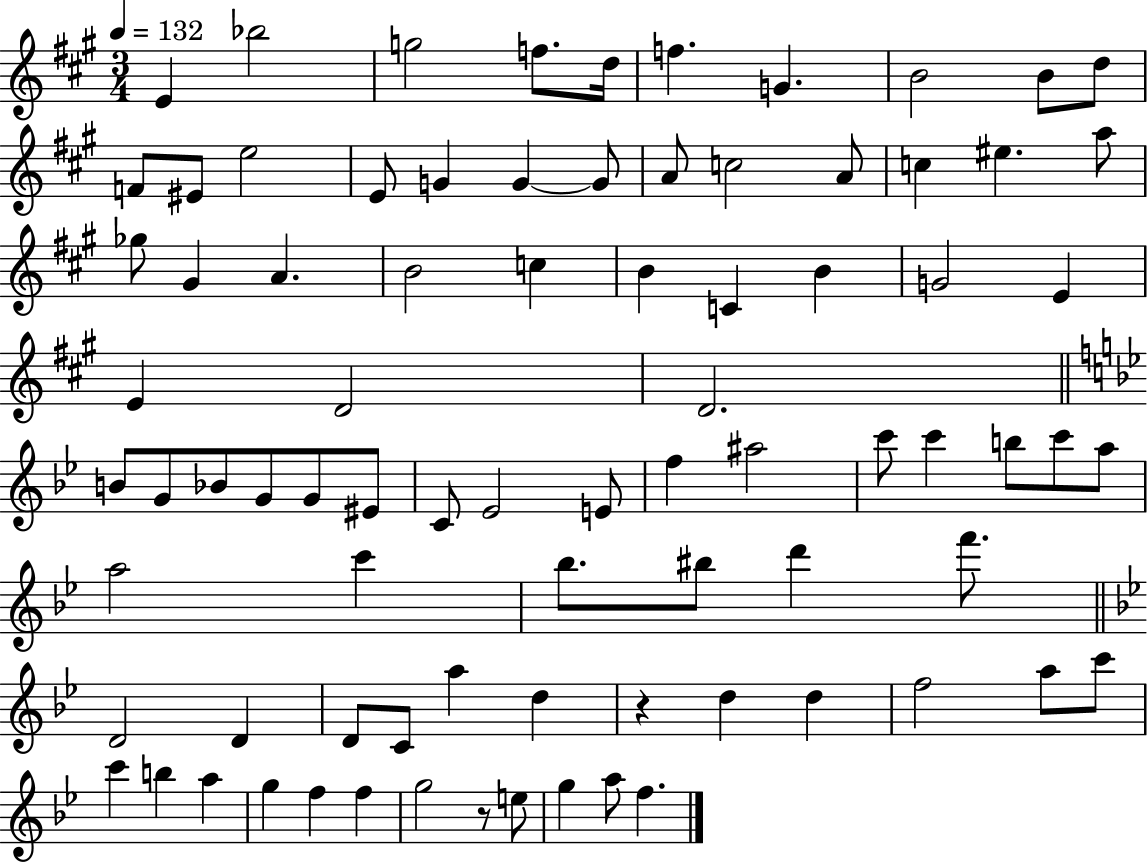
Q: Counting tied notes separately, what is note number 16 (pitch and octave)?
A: G4